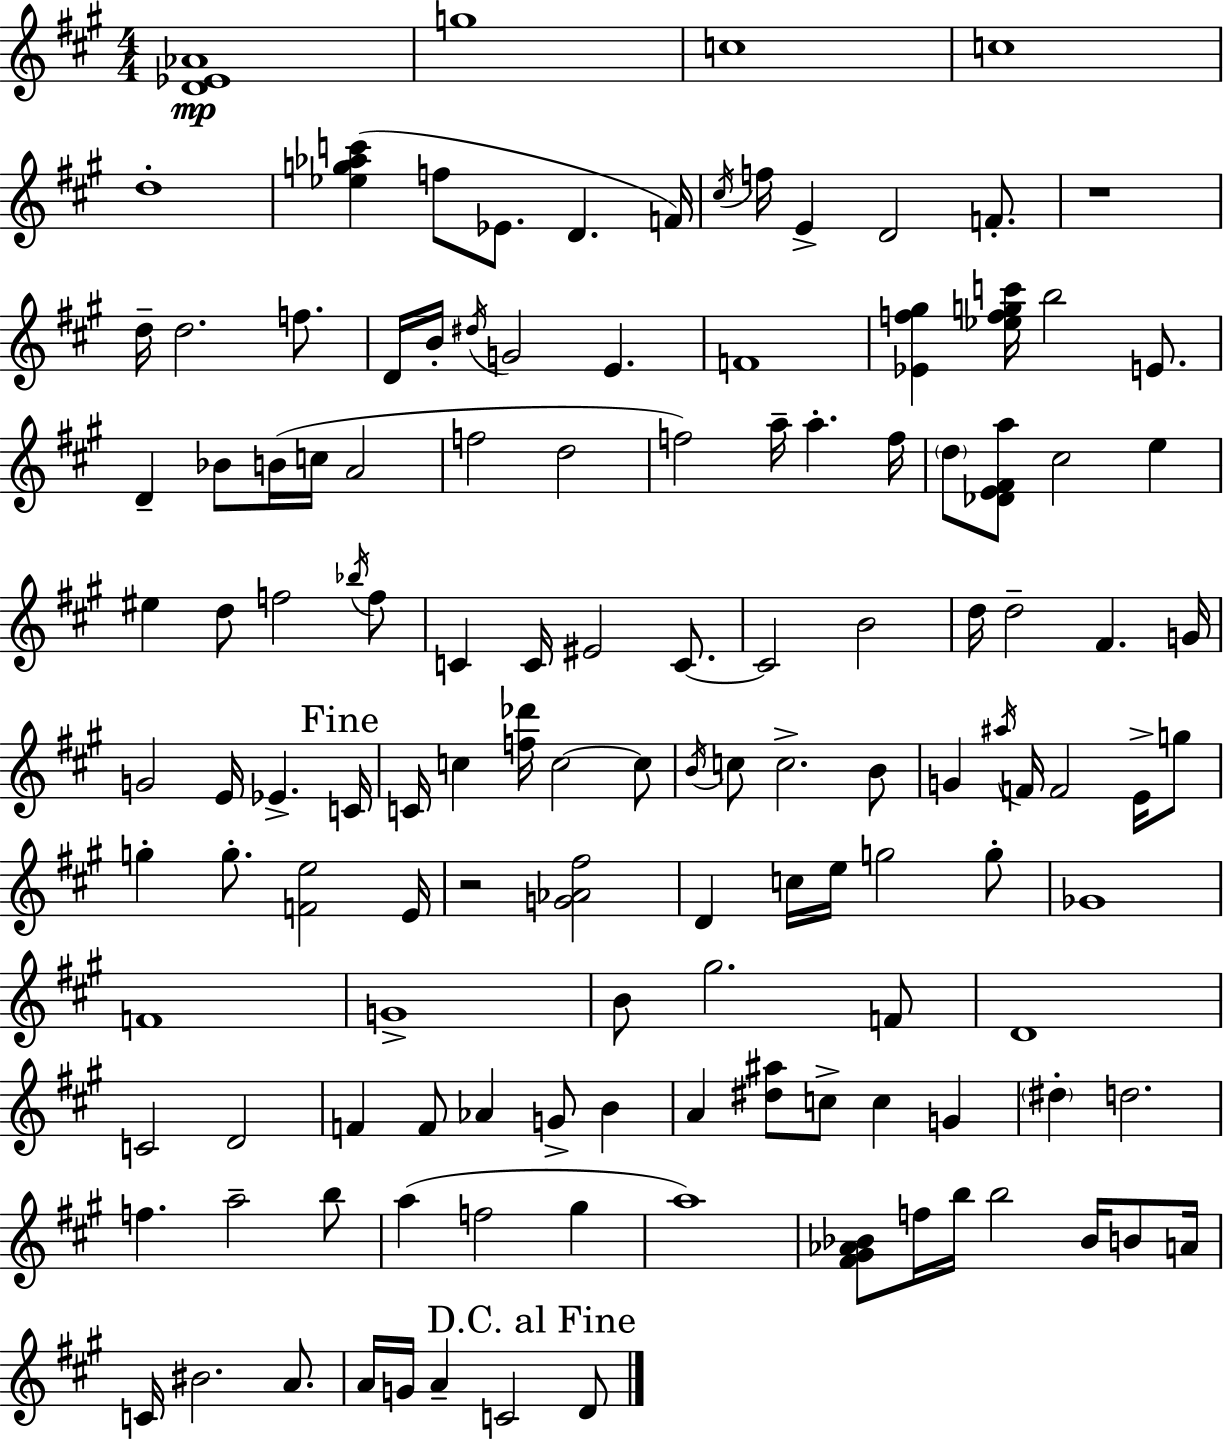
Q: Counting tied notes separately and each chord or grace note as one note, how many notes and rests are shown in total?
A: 132